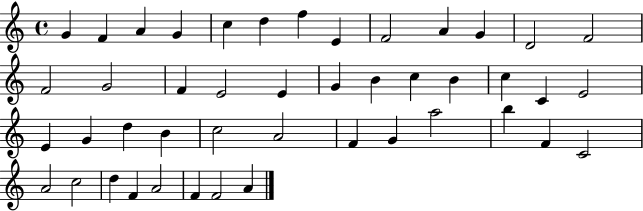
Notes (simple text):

G4/q F4/q A4/q G4/q C5/q D5/q F5/q E4/q F4/h A4/q G4/q D4/h F4/h F4/h G4/h F4/q E4/h E4/q G4/q B4/q C5/q B4/q C5/q C4/q E4/h E4/q G4/q D5/q B4/q C5/h A4/h F4/q G4/q A5/h B5/q F4/q C4/h A4/h C5/h D5/q F4/q A4/h F4/q F4/h A4/q